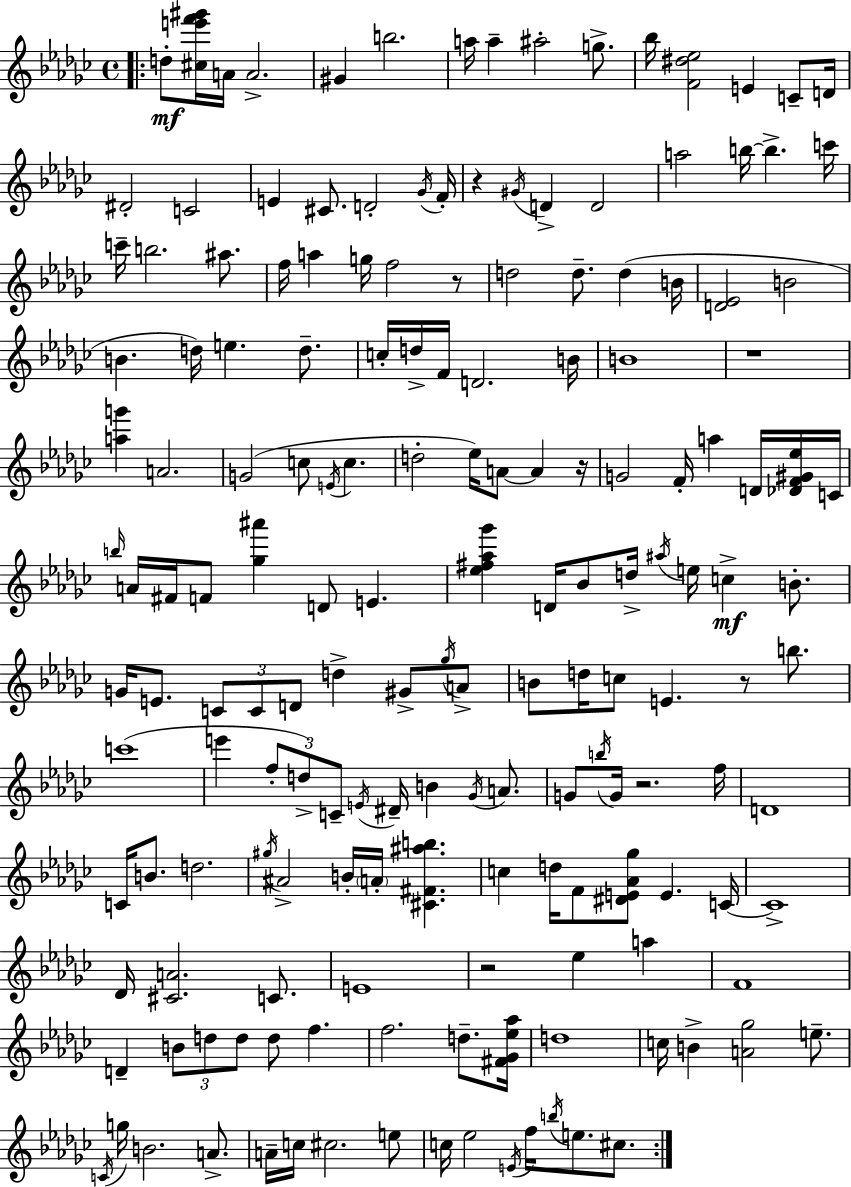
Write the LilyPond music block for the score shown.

{
  \clef treble
  \time 4/4
  \defaultTimeSignature
  \key ees \minor
  \repeat volta 2 { \bar ".|:" d''8-.\mf <cis'' e''' f''' gis'''>16 a'16 a'2.-> | gis'4 b''2. | a''16 a''4-- ais''2-. g''8.-> | bes''16 <f' dis'' ees''>2 e'4 c'8-- d'16 | \break dis'2-. c'2 | e'4 cis'8. d'2-. \acciaccatura { ges'16 } f'16-. | r4 \acciaccatura { gis'16 } d'4-> d'2 | a''2 b''16~ b''4.-> c'''16 | \break c'''16-- b''2. ais''8. | f''16 a''4 g''16 f''2 r8 | d''2 d''8.-- d''4( b'16 | <d' ees'>2 b'2 | \break b'4. d''16) e''4. d''8.-- | c''16-. d''16-> f'16 d'2. b'16 | b'1 | r1 | \break <a'' g'''>4 a'2. | g'2( c''8 \acciaccatura { e'16 } c''4. | d''2-. ees''16) a'8~ a'4 r16 | g'2 f'16-. a''4 d'16 <des' f' gis' ees''>16 c'16 | \break \grace { b''16 } a'16 fis'16 f'8 <ges'' ais'''>4 d'8 e'4. | <ees'' fis'' aes'' ges'''>4 d'16 bes'8 d''16-> \acciaccatura { ais''16 } e''16 c''4->\mf b'8.-. | g'16 e'8. \tuplet 3/2 { c'8 c'8 d'8 } d''4-> gis'8-> \acciaccatura { ges''16 } a'8-> | b'8 d''16 c''8 e'4. r8 b''8. | \break c'''1( | e'''4 \tuplet 3/2 { f''8-. d''8->) c'8-- } \acciaccatura { e'16 } dis'16-- b'4 \acciaccatura { ges'16 } a'8. | g'8 \acciaccatura { b''16 } g'16 r2. f''16 | d'1 | \break c'16 b'8. d''2. | \acciaccatura { gis''16 } ais'2-> b'16-. \parenthesize a'16-. <cis' fis' ais'' b''>4. | c''4 d''16 f'8 <dis' e' aes' ges''>8 e'4. c'16~ | c'1-> | \break des'16 <cis' a'>2. c'8. | e'1 | r2 ees''4 a''4 | f'1 | \break d'4-- \tuplet 3/2 { b'8 d''8 d''8 } d''8 f''4. | f''2. d''8.-- <fis' ges' ees'' aes''>16 | d''1 | c''16 b'4-> <a' ges''>2 e''8.-- | \break \acciaccatura { c'16 } g''16 b'2. a'8.-> | a'16-- c''16 cis''2. e''8 | c''16 ees''2 \acciaccatura { e'16 } f''16 \acciaccatura { b''16 } e''8. cis''8. | }
}